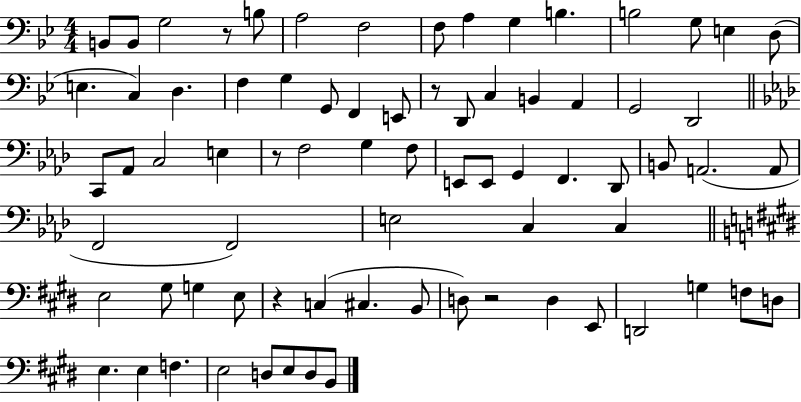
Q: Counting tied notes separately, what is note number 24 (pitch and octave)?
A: C3